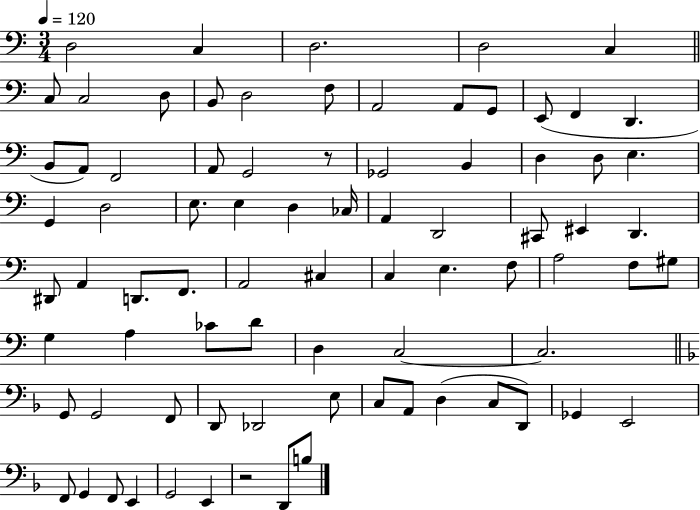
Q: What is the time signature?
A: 3/4